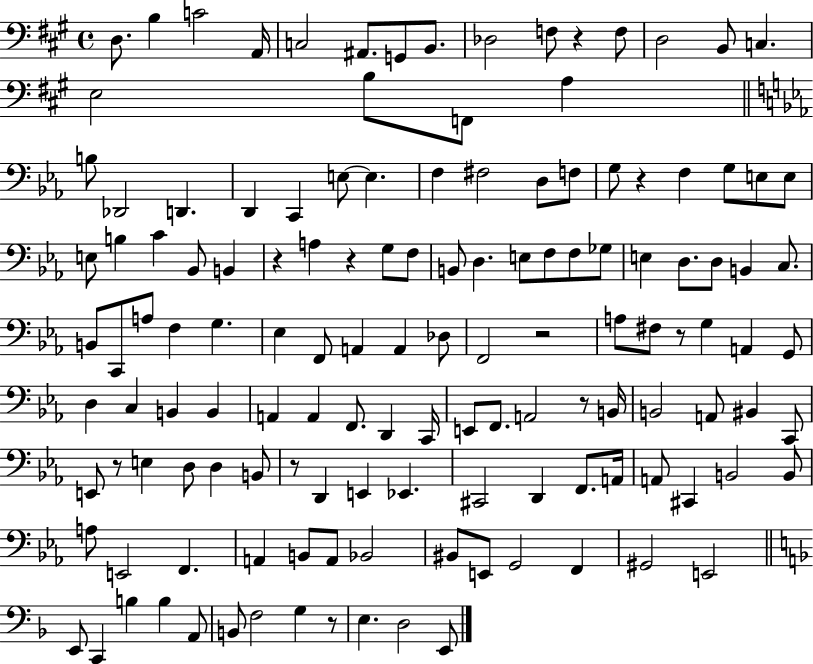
D3/e. B3/q C4/h A2/s C3/h A#2/e. G2/e B2/e. Db3/h F3/e R/q F3/e D3/h B2/e C3/q. E3/h B3/e F2/e A3/q B3/e Db2/h D2/q. D2/q C2/q E3/e E3/q. F3/q F#3/h D3/e F3/e G3/e R/q F3/q G3/e E3/e E3/e E3/e B3/q C4/q Bb2/e B2/q R/q A3/q R/q G3/e F3/e B2/e D3/q. E3/e F3/e F3/e Gb3/e E3/q D3/e. D3/e B2/q C3/e. B2/e C2/e A3/e F3/q G3/q. Eb3/q F2/e A2/q A2/q Db3/e F2/h R/h A3/e F#3/e R/e G3/q A2/q G2/e D3/q C3/q B2/q B2/q A2/q A2/q F2/e. D2/q C2/s E2/e F2/e. A2/h R/e B2/s B2/h A2/e B#2/q C2/e E2/e R/e E3/q D3/e D3/q B2/e R/e D2/q E2/q Eb2/q. C#2/h D2/q F2/e. A2/s A2/e C#2/q B2/h B2/e A3/e E2/h F2/q. A2/q B2/e A2/e Bb2/h B#2/e E2/e G2/h F2/q G#2/h E2/h E2/e C2/q B3/q B3/q A2/e B2/e F3/h G3/q R/e E3/q. D3/h E2/e